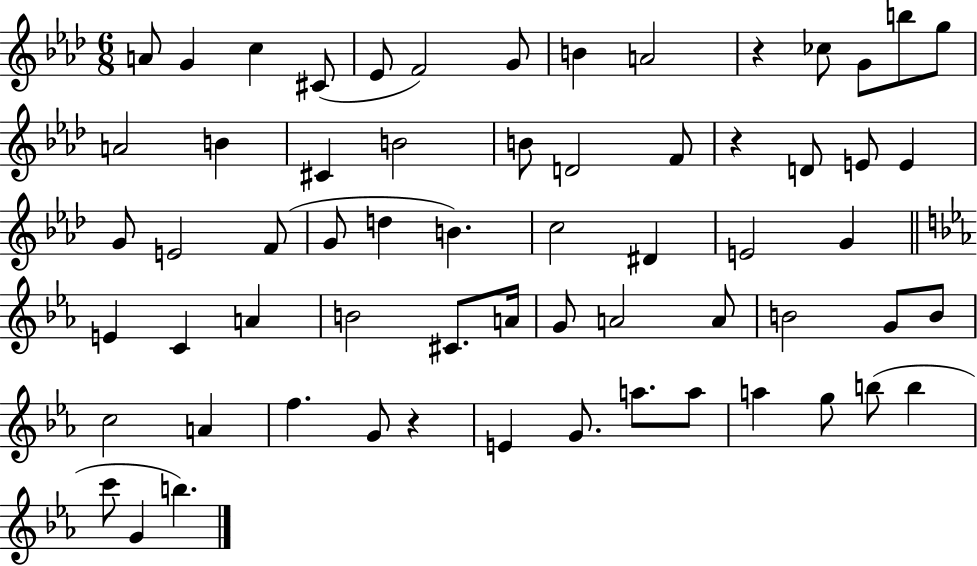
{
  \clef treble
  \numericTimeSignature
  \time 6/8
  \key aes \major
  a'8 g'4 c''4 cis'8( | ees'8 f'2) g'8 | b'4 a'2 | r4 ces''8 g'8 b''8 g''8 | \break a'2 b'4 | cis'4 b'2 | b'8 d'2 f'8 | r4 d'8 e'8 e'4 | \break g'8 e'2 f'8( | g'8 d''4 b'4.) | c''2 dis'4 | e'2 g'4 | \break \bar "||" \break \key c \minor e'4 c'4 a'4 | b'2 cis'8. a'16 | g'8 a'2 a'8 | b'2 g'8 b'8 | \break c''2 a'4 | f''4. g'8 r4 | e'4 g'8. a''8. a''8 | a''4 g''8 b''8( b''4 | \break c'''8 g'4 b''4.) | \bar "|."
}